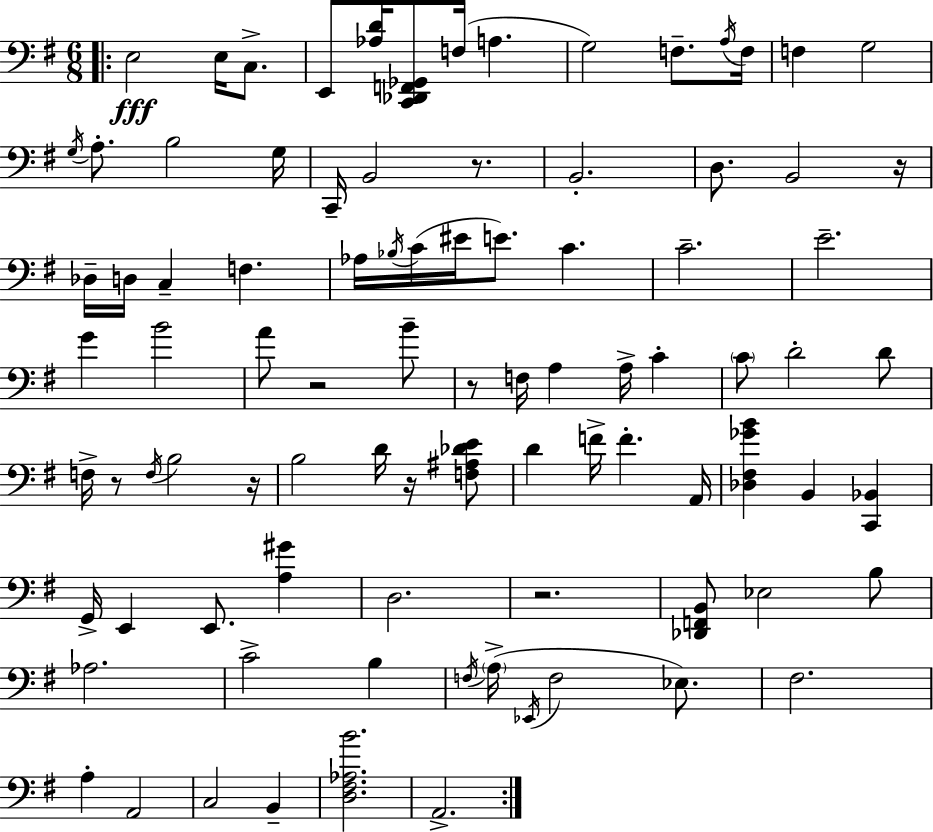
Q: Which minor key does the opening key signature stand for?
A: E minor